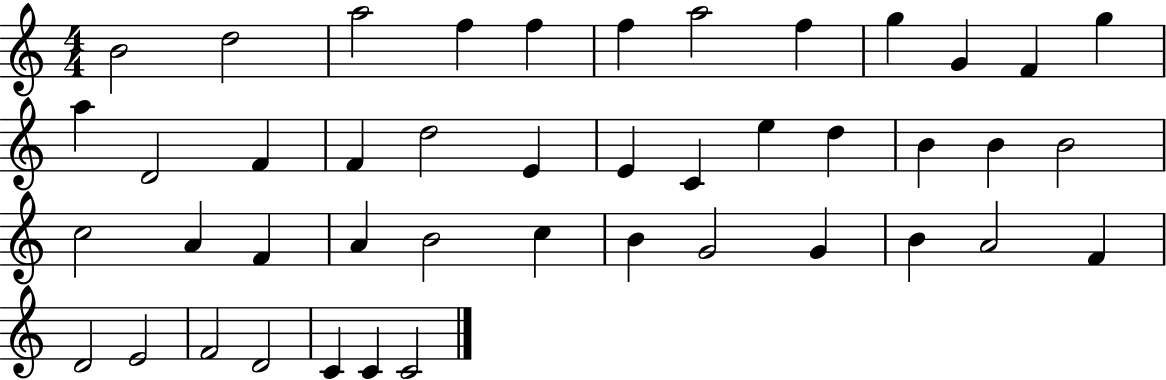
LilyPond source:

{
  \clef treble
  \numericTimeSignature
  \time 4/4
  \key c \major
  b'2 d''2 | a''2 f''4 f''4 | f''4 a''2 f''4 | g''4 g'4 f'4 g''4 | \break a''4 d'2 f'4 | f'4 d''2 e'4 | e'4 c'4 e''4 d''4 | b'4 b'4 b'2 | \break c''2 a'4 f'4 | a'4 b'2 c''4 | b'4 g'2 g'4 | b'4 a'2 f'4 | \break d'2 e'2 | f'2 d'2 | c'4 c'4 c'2 | \bar "|."
}